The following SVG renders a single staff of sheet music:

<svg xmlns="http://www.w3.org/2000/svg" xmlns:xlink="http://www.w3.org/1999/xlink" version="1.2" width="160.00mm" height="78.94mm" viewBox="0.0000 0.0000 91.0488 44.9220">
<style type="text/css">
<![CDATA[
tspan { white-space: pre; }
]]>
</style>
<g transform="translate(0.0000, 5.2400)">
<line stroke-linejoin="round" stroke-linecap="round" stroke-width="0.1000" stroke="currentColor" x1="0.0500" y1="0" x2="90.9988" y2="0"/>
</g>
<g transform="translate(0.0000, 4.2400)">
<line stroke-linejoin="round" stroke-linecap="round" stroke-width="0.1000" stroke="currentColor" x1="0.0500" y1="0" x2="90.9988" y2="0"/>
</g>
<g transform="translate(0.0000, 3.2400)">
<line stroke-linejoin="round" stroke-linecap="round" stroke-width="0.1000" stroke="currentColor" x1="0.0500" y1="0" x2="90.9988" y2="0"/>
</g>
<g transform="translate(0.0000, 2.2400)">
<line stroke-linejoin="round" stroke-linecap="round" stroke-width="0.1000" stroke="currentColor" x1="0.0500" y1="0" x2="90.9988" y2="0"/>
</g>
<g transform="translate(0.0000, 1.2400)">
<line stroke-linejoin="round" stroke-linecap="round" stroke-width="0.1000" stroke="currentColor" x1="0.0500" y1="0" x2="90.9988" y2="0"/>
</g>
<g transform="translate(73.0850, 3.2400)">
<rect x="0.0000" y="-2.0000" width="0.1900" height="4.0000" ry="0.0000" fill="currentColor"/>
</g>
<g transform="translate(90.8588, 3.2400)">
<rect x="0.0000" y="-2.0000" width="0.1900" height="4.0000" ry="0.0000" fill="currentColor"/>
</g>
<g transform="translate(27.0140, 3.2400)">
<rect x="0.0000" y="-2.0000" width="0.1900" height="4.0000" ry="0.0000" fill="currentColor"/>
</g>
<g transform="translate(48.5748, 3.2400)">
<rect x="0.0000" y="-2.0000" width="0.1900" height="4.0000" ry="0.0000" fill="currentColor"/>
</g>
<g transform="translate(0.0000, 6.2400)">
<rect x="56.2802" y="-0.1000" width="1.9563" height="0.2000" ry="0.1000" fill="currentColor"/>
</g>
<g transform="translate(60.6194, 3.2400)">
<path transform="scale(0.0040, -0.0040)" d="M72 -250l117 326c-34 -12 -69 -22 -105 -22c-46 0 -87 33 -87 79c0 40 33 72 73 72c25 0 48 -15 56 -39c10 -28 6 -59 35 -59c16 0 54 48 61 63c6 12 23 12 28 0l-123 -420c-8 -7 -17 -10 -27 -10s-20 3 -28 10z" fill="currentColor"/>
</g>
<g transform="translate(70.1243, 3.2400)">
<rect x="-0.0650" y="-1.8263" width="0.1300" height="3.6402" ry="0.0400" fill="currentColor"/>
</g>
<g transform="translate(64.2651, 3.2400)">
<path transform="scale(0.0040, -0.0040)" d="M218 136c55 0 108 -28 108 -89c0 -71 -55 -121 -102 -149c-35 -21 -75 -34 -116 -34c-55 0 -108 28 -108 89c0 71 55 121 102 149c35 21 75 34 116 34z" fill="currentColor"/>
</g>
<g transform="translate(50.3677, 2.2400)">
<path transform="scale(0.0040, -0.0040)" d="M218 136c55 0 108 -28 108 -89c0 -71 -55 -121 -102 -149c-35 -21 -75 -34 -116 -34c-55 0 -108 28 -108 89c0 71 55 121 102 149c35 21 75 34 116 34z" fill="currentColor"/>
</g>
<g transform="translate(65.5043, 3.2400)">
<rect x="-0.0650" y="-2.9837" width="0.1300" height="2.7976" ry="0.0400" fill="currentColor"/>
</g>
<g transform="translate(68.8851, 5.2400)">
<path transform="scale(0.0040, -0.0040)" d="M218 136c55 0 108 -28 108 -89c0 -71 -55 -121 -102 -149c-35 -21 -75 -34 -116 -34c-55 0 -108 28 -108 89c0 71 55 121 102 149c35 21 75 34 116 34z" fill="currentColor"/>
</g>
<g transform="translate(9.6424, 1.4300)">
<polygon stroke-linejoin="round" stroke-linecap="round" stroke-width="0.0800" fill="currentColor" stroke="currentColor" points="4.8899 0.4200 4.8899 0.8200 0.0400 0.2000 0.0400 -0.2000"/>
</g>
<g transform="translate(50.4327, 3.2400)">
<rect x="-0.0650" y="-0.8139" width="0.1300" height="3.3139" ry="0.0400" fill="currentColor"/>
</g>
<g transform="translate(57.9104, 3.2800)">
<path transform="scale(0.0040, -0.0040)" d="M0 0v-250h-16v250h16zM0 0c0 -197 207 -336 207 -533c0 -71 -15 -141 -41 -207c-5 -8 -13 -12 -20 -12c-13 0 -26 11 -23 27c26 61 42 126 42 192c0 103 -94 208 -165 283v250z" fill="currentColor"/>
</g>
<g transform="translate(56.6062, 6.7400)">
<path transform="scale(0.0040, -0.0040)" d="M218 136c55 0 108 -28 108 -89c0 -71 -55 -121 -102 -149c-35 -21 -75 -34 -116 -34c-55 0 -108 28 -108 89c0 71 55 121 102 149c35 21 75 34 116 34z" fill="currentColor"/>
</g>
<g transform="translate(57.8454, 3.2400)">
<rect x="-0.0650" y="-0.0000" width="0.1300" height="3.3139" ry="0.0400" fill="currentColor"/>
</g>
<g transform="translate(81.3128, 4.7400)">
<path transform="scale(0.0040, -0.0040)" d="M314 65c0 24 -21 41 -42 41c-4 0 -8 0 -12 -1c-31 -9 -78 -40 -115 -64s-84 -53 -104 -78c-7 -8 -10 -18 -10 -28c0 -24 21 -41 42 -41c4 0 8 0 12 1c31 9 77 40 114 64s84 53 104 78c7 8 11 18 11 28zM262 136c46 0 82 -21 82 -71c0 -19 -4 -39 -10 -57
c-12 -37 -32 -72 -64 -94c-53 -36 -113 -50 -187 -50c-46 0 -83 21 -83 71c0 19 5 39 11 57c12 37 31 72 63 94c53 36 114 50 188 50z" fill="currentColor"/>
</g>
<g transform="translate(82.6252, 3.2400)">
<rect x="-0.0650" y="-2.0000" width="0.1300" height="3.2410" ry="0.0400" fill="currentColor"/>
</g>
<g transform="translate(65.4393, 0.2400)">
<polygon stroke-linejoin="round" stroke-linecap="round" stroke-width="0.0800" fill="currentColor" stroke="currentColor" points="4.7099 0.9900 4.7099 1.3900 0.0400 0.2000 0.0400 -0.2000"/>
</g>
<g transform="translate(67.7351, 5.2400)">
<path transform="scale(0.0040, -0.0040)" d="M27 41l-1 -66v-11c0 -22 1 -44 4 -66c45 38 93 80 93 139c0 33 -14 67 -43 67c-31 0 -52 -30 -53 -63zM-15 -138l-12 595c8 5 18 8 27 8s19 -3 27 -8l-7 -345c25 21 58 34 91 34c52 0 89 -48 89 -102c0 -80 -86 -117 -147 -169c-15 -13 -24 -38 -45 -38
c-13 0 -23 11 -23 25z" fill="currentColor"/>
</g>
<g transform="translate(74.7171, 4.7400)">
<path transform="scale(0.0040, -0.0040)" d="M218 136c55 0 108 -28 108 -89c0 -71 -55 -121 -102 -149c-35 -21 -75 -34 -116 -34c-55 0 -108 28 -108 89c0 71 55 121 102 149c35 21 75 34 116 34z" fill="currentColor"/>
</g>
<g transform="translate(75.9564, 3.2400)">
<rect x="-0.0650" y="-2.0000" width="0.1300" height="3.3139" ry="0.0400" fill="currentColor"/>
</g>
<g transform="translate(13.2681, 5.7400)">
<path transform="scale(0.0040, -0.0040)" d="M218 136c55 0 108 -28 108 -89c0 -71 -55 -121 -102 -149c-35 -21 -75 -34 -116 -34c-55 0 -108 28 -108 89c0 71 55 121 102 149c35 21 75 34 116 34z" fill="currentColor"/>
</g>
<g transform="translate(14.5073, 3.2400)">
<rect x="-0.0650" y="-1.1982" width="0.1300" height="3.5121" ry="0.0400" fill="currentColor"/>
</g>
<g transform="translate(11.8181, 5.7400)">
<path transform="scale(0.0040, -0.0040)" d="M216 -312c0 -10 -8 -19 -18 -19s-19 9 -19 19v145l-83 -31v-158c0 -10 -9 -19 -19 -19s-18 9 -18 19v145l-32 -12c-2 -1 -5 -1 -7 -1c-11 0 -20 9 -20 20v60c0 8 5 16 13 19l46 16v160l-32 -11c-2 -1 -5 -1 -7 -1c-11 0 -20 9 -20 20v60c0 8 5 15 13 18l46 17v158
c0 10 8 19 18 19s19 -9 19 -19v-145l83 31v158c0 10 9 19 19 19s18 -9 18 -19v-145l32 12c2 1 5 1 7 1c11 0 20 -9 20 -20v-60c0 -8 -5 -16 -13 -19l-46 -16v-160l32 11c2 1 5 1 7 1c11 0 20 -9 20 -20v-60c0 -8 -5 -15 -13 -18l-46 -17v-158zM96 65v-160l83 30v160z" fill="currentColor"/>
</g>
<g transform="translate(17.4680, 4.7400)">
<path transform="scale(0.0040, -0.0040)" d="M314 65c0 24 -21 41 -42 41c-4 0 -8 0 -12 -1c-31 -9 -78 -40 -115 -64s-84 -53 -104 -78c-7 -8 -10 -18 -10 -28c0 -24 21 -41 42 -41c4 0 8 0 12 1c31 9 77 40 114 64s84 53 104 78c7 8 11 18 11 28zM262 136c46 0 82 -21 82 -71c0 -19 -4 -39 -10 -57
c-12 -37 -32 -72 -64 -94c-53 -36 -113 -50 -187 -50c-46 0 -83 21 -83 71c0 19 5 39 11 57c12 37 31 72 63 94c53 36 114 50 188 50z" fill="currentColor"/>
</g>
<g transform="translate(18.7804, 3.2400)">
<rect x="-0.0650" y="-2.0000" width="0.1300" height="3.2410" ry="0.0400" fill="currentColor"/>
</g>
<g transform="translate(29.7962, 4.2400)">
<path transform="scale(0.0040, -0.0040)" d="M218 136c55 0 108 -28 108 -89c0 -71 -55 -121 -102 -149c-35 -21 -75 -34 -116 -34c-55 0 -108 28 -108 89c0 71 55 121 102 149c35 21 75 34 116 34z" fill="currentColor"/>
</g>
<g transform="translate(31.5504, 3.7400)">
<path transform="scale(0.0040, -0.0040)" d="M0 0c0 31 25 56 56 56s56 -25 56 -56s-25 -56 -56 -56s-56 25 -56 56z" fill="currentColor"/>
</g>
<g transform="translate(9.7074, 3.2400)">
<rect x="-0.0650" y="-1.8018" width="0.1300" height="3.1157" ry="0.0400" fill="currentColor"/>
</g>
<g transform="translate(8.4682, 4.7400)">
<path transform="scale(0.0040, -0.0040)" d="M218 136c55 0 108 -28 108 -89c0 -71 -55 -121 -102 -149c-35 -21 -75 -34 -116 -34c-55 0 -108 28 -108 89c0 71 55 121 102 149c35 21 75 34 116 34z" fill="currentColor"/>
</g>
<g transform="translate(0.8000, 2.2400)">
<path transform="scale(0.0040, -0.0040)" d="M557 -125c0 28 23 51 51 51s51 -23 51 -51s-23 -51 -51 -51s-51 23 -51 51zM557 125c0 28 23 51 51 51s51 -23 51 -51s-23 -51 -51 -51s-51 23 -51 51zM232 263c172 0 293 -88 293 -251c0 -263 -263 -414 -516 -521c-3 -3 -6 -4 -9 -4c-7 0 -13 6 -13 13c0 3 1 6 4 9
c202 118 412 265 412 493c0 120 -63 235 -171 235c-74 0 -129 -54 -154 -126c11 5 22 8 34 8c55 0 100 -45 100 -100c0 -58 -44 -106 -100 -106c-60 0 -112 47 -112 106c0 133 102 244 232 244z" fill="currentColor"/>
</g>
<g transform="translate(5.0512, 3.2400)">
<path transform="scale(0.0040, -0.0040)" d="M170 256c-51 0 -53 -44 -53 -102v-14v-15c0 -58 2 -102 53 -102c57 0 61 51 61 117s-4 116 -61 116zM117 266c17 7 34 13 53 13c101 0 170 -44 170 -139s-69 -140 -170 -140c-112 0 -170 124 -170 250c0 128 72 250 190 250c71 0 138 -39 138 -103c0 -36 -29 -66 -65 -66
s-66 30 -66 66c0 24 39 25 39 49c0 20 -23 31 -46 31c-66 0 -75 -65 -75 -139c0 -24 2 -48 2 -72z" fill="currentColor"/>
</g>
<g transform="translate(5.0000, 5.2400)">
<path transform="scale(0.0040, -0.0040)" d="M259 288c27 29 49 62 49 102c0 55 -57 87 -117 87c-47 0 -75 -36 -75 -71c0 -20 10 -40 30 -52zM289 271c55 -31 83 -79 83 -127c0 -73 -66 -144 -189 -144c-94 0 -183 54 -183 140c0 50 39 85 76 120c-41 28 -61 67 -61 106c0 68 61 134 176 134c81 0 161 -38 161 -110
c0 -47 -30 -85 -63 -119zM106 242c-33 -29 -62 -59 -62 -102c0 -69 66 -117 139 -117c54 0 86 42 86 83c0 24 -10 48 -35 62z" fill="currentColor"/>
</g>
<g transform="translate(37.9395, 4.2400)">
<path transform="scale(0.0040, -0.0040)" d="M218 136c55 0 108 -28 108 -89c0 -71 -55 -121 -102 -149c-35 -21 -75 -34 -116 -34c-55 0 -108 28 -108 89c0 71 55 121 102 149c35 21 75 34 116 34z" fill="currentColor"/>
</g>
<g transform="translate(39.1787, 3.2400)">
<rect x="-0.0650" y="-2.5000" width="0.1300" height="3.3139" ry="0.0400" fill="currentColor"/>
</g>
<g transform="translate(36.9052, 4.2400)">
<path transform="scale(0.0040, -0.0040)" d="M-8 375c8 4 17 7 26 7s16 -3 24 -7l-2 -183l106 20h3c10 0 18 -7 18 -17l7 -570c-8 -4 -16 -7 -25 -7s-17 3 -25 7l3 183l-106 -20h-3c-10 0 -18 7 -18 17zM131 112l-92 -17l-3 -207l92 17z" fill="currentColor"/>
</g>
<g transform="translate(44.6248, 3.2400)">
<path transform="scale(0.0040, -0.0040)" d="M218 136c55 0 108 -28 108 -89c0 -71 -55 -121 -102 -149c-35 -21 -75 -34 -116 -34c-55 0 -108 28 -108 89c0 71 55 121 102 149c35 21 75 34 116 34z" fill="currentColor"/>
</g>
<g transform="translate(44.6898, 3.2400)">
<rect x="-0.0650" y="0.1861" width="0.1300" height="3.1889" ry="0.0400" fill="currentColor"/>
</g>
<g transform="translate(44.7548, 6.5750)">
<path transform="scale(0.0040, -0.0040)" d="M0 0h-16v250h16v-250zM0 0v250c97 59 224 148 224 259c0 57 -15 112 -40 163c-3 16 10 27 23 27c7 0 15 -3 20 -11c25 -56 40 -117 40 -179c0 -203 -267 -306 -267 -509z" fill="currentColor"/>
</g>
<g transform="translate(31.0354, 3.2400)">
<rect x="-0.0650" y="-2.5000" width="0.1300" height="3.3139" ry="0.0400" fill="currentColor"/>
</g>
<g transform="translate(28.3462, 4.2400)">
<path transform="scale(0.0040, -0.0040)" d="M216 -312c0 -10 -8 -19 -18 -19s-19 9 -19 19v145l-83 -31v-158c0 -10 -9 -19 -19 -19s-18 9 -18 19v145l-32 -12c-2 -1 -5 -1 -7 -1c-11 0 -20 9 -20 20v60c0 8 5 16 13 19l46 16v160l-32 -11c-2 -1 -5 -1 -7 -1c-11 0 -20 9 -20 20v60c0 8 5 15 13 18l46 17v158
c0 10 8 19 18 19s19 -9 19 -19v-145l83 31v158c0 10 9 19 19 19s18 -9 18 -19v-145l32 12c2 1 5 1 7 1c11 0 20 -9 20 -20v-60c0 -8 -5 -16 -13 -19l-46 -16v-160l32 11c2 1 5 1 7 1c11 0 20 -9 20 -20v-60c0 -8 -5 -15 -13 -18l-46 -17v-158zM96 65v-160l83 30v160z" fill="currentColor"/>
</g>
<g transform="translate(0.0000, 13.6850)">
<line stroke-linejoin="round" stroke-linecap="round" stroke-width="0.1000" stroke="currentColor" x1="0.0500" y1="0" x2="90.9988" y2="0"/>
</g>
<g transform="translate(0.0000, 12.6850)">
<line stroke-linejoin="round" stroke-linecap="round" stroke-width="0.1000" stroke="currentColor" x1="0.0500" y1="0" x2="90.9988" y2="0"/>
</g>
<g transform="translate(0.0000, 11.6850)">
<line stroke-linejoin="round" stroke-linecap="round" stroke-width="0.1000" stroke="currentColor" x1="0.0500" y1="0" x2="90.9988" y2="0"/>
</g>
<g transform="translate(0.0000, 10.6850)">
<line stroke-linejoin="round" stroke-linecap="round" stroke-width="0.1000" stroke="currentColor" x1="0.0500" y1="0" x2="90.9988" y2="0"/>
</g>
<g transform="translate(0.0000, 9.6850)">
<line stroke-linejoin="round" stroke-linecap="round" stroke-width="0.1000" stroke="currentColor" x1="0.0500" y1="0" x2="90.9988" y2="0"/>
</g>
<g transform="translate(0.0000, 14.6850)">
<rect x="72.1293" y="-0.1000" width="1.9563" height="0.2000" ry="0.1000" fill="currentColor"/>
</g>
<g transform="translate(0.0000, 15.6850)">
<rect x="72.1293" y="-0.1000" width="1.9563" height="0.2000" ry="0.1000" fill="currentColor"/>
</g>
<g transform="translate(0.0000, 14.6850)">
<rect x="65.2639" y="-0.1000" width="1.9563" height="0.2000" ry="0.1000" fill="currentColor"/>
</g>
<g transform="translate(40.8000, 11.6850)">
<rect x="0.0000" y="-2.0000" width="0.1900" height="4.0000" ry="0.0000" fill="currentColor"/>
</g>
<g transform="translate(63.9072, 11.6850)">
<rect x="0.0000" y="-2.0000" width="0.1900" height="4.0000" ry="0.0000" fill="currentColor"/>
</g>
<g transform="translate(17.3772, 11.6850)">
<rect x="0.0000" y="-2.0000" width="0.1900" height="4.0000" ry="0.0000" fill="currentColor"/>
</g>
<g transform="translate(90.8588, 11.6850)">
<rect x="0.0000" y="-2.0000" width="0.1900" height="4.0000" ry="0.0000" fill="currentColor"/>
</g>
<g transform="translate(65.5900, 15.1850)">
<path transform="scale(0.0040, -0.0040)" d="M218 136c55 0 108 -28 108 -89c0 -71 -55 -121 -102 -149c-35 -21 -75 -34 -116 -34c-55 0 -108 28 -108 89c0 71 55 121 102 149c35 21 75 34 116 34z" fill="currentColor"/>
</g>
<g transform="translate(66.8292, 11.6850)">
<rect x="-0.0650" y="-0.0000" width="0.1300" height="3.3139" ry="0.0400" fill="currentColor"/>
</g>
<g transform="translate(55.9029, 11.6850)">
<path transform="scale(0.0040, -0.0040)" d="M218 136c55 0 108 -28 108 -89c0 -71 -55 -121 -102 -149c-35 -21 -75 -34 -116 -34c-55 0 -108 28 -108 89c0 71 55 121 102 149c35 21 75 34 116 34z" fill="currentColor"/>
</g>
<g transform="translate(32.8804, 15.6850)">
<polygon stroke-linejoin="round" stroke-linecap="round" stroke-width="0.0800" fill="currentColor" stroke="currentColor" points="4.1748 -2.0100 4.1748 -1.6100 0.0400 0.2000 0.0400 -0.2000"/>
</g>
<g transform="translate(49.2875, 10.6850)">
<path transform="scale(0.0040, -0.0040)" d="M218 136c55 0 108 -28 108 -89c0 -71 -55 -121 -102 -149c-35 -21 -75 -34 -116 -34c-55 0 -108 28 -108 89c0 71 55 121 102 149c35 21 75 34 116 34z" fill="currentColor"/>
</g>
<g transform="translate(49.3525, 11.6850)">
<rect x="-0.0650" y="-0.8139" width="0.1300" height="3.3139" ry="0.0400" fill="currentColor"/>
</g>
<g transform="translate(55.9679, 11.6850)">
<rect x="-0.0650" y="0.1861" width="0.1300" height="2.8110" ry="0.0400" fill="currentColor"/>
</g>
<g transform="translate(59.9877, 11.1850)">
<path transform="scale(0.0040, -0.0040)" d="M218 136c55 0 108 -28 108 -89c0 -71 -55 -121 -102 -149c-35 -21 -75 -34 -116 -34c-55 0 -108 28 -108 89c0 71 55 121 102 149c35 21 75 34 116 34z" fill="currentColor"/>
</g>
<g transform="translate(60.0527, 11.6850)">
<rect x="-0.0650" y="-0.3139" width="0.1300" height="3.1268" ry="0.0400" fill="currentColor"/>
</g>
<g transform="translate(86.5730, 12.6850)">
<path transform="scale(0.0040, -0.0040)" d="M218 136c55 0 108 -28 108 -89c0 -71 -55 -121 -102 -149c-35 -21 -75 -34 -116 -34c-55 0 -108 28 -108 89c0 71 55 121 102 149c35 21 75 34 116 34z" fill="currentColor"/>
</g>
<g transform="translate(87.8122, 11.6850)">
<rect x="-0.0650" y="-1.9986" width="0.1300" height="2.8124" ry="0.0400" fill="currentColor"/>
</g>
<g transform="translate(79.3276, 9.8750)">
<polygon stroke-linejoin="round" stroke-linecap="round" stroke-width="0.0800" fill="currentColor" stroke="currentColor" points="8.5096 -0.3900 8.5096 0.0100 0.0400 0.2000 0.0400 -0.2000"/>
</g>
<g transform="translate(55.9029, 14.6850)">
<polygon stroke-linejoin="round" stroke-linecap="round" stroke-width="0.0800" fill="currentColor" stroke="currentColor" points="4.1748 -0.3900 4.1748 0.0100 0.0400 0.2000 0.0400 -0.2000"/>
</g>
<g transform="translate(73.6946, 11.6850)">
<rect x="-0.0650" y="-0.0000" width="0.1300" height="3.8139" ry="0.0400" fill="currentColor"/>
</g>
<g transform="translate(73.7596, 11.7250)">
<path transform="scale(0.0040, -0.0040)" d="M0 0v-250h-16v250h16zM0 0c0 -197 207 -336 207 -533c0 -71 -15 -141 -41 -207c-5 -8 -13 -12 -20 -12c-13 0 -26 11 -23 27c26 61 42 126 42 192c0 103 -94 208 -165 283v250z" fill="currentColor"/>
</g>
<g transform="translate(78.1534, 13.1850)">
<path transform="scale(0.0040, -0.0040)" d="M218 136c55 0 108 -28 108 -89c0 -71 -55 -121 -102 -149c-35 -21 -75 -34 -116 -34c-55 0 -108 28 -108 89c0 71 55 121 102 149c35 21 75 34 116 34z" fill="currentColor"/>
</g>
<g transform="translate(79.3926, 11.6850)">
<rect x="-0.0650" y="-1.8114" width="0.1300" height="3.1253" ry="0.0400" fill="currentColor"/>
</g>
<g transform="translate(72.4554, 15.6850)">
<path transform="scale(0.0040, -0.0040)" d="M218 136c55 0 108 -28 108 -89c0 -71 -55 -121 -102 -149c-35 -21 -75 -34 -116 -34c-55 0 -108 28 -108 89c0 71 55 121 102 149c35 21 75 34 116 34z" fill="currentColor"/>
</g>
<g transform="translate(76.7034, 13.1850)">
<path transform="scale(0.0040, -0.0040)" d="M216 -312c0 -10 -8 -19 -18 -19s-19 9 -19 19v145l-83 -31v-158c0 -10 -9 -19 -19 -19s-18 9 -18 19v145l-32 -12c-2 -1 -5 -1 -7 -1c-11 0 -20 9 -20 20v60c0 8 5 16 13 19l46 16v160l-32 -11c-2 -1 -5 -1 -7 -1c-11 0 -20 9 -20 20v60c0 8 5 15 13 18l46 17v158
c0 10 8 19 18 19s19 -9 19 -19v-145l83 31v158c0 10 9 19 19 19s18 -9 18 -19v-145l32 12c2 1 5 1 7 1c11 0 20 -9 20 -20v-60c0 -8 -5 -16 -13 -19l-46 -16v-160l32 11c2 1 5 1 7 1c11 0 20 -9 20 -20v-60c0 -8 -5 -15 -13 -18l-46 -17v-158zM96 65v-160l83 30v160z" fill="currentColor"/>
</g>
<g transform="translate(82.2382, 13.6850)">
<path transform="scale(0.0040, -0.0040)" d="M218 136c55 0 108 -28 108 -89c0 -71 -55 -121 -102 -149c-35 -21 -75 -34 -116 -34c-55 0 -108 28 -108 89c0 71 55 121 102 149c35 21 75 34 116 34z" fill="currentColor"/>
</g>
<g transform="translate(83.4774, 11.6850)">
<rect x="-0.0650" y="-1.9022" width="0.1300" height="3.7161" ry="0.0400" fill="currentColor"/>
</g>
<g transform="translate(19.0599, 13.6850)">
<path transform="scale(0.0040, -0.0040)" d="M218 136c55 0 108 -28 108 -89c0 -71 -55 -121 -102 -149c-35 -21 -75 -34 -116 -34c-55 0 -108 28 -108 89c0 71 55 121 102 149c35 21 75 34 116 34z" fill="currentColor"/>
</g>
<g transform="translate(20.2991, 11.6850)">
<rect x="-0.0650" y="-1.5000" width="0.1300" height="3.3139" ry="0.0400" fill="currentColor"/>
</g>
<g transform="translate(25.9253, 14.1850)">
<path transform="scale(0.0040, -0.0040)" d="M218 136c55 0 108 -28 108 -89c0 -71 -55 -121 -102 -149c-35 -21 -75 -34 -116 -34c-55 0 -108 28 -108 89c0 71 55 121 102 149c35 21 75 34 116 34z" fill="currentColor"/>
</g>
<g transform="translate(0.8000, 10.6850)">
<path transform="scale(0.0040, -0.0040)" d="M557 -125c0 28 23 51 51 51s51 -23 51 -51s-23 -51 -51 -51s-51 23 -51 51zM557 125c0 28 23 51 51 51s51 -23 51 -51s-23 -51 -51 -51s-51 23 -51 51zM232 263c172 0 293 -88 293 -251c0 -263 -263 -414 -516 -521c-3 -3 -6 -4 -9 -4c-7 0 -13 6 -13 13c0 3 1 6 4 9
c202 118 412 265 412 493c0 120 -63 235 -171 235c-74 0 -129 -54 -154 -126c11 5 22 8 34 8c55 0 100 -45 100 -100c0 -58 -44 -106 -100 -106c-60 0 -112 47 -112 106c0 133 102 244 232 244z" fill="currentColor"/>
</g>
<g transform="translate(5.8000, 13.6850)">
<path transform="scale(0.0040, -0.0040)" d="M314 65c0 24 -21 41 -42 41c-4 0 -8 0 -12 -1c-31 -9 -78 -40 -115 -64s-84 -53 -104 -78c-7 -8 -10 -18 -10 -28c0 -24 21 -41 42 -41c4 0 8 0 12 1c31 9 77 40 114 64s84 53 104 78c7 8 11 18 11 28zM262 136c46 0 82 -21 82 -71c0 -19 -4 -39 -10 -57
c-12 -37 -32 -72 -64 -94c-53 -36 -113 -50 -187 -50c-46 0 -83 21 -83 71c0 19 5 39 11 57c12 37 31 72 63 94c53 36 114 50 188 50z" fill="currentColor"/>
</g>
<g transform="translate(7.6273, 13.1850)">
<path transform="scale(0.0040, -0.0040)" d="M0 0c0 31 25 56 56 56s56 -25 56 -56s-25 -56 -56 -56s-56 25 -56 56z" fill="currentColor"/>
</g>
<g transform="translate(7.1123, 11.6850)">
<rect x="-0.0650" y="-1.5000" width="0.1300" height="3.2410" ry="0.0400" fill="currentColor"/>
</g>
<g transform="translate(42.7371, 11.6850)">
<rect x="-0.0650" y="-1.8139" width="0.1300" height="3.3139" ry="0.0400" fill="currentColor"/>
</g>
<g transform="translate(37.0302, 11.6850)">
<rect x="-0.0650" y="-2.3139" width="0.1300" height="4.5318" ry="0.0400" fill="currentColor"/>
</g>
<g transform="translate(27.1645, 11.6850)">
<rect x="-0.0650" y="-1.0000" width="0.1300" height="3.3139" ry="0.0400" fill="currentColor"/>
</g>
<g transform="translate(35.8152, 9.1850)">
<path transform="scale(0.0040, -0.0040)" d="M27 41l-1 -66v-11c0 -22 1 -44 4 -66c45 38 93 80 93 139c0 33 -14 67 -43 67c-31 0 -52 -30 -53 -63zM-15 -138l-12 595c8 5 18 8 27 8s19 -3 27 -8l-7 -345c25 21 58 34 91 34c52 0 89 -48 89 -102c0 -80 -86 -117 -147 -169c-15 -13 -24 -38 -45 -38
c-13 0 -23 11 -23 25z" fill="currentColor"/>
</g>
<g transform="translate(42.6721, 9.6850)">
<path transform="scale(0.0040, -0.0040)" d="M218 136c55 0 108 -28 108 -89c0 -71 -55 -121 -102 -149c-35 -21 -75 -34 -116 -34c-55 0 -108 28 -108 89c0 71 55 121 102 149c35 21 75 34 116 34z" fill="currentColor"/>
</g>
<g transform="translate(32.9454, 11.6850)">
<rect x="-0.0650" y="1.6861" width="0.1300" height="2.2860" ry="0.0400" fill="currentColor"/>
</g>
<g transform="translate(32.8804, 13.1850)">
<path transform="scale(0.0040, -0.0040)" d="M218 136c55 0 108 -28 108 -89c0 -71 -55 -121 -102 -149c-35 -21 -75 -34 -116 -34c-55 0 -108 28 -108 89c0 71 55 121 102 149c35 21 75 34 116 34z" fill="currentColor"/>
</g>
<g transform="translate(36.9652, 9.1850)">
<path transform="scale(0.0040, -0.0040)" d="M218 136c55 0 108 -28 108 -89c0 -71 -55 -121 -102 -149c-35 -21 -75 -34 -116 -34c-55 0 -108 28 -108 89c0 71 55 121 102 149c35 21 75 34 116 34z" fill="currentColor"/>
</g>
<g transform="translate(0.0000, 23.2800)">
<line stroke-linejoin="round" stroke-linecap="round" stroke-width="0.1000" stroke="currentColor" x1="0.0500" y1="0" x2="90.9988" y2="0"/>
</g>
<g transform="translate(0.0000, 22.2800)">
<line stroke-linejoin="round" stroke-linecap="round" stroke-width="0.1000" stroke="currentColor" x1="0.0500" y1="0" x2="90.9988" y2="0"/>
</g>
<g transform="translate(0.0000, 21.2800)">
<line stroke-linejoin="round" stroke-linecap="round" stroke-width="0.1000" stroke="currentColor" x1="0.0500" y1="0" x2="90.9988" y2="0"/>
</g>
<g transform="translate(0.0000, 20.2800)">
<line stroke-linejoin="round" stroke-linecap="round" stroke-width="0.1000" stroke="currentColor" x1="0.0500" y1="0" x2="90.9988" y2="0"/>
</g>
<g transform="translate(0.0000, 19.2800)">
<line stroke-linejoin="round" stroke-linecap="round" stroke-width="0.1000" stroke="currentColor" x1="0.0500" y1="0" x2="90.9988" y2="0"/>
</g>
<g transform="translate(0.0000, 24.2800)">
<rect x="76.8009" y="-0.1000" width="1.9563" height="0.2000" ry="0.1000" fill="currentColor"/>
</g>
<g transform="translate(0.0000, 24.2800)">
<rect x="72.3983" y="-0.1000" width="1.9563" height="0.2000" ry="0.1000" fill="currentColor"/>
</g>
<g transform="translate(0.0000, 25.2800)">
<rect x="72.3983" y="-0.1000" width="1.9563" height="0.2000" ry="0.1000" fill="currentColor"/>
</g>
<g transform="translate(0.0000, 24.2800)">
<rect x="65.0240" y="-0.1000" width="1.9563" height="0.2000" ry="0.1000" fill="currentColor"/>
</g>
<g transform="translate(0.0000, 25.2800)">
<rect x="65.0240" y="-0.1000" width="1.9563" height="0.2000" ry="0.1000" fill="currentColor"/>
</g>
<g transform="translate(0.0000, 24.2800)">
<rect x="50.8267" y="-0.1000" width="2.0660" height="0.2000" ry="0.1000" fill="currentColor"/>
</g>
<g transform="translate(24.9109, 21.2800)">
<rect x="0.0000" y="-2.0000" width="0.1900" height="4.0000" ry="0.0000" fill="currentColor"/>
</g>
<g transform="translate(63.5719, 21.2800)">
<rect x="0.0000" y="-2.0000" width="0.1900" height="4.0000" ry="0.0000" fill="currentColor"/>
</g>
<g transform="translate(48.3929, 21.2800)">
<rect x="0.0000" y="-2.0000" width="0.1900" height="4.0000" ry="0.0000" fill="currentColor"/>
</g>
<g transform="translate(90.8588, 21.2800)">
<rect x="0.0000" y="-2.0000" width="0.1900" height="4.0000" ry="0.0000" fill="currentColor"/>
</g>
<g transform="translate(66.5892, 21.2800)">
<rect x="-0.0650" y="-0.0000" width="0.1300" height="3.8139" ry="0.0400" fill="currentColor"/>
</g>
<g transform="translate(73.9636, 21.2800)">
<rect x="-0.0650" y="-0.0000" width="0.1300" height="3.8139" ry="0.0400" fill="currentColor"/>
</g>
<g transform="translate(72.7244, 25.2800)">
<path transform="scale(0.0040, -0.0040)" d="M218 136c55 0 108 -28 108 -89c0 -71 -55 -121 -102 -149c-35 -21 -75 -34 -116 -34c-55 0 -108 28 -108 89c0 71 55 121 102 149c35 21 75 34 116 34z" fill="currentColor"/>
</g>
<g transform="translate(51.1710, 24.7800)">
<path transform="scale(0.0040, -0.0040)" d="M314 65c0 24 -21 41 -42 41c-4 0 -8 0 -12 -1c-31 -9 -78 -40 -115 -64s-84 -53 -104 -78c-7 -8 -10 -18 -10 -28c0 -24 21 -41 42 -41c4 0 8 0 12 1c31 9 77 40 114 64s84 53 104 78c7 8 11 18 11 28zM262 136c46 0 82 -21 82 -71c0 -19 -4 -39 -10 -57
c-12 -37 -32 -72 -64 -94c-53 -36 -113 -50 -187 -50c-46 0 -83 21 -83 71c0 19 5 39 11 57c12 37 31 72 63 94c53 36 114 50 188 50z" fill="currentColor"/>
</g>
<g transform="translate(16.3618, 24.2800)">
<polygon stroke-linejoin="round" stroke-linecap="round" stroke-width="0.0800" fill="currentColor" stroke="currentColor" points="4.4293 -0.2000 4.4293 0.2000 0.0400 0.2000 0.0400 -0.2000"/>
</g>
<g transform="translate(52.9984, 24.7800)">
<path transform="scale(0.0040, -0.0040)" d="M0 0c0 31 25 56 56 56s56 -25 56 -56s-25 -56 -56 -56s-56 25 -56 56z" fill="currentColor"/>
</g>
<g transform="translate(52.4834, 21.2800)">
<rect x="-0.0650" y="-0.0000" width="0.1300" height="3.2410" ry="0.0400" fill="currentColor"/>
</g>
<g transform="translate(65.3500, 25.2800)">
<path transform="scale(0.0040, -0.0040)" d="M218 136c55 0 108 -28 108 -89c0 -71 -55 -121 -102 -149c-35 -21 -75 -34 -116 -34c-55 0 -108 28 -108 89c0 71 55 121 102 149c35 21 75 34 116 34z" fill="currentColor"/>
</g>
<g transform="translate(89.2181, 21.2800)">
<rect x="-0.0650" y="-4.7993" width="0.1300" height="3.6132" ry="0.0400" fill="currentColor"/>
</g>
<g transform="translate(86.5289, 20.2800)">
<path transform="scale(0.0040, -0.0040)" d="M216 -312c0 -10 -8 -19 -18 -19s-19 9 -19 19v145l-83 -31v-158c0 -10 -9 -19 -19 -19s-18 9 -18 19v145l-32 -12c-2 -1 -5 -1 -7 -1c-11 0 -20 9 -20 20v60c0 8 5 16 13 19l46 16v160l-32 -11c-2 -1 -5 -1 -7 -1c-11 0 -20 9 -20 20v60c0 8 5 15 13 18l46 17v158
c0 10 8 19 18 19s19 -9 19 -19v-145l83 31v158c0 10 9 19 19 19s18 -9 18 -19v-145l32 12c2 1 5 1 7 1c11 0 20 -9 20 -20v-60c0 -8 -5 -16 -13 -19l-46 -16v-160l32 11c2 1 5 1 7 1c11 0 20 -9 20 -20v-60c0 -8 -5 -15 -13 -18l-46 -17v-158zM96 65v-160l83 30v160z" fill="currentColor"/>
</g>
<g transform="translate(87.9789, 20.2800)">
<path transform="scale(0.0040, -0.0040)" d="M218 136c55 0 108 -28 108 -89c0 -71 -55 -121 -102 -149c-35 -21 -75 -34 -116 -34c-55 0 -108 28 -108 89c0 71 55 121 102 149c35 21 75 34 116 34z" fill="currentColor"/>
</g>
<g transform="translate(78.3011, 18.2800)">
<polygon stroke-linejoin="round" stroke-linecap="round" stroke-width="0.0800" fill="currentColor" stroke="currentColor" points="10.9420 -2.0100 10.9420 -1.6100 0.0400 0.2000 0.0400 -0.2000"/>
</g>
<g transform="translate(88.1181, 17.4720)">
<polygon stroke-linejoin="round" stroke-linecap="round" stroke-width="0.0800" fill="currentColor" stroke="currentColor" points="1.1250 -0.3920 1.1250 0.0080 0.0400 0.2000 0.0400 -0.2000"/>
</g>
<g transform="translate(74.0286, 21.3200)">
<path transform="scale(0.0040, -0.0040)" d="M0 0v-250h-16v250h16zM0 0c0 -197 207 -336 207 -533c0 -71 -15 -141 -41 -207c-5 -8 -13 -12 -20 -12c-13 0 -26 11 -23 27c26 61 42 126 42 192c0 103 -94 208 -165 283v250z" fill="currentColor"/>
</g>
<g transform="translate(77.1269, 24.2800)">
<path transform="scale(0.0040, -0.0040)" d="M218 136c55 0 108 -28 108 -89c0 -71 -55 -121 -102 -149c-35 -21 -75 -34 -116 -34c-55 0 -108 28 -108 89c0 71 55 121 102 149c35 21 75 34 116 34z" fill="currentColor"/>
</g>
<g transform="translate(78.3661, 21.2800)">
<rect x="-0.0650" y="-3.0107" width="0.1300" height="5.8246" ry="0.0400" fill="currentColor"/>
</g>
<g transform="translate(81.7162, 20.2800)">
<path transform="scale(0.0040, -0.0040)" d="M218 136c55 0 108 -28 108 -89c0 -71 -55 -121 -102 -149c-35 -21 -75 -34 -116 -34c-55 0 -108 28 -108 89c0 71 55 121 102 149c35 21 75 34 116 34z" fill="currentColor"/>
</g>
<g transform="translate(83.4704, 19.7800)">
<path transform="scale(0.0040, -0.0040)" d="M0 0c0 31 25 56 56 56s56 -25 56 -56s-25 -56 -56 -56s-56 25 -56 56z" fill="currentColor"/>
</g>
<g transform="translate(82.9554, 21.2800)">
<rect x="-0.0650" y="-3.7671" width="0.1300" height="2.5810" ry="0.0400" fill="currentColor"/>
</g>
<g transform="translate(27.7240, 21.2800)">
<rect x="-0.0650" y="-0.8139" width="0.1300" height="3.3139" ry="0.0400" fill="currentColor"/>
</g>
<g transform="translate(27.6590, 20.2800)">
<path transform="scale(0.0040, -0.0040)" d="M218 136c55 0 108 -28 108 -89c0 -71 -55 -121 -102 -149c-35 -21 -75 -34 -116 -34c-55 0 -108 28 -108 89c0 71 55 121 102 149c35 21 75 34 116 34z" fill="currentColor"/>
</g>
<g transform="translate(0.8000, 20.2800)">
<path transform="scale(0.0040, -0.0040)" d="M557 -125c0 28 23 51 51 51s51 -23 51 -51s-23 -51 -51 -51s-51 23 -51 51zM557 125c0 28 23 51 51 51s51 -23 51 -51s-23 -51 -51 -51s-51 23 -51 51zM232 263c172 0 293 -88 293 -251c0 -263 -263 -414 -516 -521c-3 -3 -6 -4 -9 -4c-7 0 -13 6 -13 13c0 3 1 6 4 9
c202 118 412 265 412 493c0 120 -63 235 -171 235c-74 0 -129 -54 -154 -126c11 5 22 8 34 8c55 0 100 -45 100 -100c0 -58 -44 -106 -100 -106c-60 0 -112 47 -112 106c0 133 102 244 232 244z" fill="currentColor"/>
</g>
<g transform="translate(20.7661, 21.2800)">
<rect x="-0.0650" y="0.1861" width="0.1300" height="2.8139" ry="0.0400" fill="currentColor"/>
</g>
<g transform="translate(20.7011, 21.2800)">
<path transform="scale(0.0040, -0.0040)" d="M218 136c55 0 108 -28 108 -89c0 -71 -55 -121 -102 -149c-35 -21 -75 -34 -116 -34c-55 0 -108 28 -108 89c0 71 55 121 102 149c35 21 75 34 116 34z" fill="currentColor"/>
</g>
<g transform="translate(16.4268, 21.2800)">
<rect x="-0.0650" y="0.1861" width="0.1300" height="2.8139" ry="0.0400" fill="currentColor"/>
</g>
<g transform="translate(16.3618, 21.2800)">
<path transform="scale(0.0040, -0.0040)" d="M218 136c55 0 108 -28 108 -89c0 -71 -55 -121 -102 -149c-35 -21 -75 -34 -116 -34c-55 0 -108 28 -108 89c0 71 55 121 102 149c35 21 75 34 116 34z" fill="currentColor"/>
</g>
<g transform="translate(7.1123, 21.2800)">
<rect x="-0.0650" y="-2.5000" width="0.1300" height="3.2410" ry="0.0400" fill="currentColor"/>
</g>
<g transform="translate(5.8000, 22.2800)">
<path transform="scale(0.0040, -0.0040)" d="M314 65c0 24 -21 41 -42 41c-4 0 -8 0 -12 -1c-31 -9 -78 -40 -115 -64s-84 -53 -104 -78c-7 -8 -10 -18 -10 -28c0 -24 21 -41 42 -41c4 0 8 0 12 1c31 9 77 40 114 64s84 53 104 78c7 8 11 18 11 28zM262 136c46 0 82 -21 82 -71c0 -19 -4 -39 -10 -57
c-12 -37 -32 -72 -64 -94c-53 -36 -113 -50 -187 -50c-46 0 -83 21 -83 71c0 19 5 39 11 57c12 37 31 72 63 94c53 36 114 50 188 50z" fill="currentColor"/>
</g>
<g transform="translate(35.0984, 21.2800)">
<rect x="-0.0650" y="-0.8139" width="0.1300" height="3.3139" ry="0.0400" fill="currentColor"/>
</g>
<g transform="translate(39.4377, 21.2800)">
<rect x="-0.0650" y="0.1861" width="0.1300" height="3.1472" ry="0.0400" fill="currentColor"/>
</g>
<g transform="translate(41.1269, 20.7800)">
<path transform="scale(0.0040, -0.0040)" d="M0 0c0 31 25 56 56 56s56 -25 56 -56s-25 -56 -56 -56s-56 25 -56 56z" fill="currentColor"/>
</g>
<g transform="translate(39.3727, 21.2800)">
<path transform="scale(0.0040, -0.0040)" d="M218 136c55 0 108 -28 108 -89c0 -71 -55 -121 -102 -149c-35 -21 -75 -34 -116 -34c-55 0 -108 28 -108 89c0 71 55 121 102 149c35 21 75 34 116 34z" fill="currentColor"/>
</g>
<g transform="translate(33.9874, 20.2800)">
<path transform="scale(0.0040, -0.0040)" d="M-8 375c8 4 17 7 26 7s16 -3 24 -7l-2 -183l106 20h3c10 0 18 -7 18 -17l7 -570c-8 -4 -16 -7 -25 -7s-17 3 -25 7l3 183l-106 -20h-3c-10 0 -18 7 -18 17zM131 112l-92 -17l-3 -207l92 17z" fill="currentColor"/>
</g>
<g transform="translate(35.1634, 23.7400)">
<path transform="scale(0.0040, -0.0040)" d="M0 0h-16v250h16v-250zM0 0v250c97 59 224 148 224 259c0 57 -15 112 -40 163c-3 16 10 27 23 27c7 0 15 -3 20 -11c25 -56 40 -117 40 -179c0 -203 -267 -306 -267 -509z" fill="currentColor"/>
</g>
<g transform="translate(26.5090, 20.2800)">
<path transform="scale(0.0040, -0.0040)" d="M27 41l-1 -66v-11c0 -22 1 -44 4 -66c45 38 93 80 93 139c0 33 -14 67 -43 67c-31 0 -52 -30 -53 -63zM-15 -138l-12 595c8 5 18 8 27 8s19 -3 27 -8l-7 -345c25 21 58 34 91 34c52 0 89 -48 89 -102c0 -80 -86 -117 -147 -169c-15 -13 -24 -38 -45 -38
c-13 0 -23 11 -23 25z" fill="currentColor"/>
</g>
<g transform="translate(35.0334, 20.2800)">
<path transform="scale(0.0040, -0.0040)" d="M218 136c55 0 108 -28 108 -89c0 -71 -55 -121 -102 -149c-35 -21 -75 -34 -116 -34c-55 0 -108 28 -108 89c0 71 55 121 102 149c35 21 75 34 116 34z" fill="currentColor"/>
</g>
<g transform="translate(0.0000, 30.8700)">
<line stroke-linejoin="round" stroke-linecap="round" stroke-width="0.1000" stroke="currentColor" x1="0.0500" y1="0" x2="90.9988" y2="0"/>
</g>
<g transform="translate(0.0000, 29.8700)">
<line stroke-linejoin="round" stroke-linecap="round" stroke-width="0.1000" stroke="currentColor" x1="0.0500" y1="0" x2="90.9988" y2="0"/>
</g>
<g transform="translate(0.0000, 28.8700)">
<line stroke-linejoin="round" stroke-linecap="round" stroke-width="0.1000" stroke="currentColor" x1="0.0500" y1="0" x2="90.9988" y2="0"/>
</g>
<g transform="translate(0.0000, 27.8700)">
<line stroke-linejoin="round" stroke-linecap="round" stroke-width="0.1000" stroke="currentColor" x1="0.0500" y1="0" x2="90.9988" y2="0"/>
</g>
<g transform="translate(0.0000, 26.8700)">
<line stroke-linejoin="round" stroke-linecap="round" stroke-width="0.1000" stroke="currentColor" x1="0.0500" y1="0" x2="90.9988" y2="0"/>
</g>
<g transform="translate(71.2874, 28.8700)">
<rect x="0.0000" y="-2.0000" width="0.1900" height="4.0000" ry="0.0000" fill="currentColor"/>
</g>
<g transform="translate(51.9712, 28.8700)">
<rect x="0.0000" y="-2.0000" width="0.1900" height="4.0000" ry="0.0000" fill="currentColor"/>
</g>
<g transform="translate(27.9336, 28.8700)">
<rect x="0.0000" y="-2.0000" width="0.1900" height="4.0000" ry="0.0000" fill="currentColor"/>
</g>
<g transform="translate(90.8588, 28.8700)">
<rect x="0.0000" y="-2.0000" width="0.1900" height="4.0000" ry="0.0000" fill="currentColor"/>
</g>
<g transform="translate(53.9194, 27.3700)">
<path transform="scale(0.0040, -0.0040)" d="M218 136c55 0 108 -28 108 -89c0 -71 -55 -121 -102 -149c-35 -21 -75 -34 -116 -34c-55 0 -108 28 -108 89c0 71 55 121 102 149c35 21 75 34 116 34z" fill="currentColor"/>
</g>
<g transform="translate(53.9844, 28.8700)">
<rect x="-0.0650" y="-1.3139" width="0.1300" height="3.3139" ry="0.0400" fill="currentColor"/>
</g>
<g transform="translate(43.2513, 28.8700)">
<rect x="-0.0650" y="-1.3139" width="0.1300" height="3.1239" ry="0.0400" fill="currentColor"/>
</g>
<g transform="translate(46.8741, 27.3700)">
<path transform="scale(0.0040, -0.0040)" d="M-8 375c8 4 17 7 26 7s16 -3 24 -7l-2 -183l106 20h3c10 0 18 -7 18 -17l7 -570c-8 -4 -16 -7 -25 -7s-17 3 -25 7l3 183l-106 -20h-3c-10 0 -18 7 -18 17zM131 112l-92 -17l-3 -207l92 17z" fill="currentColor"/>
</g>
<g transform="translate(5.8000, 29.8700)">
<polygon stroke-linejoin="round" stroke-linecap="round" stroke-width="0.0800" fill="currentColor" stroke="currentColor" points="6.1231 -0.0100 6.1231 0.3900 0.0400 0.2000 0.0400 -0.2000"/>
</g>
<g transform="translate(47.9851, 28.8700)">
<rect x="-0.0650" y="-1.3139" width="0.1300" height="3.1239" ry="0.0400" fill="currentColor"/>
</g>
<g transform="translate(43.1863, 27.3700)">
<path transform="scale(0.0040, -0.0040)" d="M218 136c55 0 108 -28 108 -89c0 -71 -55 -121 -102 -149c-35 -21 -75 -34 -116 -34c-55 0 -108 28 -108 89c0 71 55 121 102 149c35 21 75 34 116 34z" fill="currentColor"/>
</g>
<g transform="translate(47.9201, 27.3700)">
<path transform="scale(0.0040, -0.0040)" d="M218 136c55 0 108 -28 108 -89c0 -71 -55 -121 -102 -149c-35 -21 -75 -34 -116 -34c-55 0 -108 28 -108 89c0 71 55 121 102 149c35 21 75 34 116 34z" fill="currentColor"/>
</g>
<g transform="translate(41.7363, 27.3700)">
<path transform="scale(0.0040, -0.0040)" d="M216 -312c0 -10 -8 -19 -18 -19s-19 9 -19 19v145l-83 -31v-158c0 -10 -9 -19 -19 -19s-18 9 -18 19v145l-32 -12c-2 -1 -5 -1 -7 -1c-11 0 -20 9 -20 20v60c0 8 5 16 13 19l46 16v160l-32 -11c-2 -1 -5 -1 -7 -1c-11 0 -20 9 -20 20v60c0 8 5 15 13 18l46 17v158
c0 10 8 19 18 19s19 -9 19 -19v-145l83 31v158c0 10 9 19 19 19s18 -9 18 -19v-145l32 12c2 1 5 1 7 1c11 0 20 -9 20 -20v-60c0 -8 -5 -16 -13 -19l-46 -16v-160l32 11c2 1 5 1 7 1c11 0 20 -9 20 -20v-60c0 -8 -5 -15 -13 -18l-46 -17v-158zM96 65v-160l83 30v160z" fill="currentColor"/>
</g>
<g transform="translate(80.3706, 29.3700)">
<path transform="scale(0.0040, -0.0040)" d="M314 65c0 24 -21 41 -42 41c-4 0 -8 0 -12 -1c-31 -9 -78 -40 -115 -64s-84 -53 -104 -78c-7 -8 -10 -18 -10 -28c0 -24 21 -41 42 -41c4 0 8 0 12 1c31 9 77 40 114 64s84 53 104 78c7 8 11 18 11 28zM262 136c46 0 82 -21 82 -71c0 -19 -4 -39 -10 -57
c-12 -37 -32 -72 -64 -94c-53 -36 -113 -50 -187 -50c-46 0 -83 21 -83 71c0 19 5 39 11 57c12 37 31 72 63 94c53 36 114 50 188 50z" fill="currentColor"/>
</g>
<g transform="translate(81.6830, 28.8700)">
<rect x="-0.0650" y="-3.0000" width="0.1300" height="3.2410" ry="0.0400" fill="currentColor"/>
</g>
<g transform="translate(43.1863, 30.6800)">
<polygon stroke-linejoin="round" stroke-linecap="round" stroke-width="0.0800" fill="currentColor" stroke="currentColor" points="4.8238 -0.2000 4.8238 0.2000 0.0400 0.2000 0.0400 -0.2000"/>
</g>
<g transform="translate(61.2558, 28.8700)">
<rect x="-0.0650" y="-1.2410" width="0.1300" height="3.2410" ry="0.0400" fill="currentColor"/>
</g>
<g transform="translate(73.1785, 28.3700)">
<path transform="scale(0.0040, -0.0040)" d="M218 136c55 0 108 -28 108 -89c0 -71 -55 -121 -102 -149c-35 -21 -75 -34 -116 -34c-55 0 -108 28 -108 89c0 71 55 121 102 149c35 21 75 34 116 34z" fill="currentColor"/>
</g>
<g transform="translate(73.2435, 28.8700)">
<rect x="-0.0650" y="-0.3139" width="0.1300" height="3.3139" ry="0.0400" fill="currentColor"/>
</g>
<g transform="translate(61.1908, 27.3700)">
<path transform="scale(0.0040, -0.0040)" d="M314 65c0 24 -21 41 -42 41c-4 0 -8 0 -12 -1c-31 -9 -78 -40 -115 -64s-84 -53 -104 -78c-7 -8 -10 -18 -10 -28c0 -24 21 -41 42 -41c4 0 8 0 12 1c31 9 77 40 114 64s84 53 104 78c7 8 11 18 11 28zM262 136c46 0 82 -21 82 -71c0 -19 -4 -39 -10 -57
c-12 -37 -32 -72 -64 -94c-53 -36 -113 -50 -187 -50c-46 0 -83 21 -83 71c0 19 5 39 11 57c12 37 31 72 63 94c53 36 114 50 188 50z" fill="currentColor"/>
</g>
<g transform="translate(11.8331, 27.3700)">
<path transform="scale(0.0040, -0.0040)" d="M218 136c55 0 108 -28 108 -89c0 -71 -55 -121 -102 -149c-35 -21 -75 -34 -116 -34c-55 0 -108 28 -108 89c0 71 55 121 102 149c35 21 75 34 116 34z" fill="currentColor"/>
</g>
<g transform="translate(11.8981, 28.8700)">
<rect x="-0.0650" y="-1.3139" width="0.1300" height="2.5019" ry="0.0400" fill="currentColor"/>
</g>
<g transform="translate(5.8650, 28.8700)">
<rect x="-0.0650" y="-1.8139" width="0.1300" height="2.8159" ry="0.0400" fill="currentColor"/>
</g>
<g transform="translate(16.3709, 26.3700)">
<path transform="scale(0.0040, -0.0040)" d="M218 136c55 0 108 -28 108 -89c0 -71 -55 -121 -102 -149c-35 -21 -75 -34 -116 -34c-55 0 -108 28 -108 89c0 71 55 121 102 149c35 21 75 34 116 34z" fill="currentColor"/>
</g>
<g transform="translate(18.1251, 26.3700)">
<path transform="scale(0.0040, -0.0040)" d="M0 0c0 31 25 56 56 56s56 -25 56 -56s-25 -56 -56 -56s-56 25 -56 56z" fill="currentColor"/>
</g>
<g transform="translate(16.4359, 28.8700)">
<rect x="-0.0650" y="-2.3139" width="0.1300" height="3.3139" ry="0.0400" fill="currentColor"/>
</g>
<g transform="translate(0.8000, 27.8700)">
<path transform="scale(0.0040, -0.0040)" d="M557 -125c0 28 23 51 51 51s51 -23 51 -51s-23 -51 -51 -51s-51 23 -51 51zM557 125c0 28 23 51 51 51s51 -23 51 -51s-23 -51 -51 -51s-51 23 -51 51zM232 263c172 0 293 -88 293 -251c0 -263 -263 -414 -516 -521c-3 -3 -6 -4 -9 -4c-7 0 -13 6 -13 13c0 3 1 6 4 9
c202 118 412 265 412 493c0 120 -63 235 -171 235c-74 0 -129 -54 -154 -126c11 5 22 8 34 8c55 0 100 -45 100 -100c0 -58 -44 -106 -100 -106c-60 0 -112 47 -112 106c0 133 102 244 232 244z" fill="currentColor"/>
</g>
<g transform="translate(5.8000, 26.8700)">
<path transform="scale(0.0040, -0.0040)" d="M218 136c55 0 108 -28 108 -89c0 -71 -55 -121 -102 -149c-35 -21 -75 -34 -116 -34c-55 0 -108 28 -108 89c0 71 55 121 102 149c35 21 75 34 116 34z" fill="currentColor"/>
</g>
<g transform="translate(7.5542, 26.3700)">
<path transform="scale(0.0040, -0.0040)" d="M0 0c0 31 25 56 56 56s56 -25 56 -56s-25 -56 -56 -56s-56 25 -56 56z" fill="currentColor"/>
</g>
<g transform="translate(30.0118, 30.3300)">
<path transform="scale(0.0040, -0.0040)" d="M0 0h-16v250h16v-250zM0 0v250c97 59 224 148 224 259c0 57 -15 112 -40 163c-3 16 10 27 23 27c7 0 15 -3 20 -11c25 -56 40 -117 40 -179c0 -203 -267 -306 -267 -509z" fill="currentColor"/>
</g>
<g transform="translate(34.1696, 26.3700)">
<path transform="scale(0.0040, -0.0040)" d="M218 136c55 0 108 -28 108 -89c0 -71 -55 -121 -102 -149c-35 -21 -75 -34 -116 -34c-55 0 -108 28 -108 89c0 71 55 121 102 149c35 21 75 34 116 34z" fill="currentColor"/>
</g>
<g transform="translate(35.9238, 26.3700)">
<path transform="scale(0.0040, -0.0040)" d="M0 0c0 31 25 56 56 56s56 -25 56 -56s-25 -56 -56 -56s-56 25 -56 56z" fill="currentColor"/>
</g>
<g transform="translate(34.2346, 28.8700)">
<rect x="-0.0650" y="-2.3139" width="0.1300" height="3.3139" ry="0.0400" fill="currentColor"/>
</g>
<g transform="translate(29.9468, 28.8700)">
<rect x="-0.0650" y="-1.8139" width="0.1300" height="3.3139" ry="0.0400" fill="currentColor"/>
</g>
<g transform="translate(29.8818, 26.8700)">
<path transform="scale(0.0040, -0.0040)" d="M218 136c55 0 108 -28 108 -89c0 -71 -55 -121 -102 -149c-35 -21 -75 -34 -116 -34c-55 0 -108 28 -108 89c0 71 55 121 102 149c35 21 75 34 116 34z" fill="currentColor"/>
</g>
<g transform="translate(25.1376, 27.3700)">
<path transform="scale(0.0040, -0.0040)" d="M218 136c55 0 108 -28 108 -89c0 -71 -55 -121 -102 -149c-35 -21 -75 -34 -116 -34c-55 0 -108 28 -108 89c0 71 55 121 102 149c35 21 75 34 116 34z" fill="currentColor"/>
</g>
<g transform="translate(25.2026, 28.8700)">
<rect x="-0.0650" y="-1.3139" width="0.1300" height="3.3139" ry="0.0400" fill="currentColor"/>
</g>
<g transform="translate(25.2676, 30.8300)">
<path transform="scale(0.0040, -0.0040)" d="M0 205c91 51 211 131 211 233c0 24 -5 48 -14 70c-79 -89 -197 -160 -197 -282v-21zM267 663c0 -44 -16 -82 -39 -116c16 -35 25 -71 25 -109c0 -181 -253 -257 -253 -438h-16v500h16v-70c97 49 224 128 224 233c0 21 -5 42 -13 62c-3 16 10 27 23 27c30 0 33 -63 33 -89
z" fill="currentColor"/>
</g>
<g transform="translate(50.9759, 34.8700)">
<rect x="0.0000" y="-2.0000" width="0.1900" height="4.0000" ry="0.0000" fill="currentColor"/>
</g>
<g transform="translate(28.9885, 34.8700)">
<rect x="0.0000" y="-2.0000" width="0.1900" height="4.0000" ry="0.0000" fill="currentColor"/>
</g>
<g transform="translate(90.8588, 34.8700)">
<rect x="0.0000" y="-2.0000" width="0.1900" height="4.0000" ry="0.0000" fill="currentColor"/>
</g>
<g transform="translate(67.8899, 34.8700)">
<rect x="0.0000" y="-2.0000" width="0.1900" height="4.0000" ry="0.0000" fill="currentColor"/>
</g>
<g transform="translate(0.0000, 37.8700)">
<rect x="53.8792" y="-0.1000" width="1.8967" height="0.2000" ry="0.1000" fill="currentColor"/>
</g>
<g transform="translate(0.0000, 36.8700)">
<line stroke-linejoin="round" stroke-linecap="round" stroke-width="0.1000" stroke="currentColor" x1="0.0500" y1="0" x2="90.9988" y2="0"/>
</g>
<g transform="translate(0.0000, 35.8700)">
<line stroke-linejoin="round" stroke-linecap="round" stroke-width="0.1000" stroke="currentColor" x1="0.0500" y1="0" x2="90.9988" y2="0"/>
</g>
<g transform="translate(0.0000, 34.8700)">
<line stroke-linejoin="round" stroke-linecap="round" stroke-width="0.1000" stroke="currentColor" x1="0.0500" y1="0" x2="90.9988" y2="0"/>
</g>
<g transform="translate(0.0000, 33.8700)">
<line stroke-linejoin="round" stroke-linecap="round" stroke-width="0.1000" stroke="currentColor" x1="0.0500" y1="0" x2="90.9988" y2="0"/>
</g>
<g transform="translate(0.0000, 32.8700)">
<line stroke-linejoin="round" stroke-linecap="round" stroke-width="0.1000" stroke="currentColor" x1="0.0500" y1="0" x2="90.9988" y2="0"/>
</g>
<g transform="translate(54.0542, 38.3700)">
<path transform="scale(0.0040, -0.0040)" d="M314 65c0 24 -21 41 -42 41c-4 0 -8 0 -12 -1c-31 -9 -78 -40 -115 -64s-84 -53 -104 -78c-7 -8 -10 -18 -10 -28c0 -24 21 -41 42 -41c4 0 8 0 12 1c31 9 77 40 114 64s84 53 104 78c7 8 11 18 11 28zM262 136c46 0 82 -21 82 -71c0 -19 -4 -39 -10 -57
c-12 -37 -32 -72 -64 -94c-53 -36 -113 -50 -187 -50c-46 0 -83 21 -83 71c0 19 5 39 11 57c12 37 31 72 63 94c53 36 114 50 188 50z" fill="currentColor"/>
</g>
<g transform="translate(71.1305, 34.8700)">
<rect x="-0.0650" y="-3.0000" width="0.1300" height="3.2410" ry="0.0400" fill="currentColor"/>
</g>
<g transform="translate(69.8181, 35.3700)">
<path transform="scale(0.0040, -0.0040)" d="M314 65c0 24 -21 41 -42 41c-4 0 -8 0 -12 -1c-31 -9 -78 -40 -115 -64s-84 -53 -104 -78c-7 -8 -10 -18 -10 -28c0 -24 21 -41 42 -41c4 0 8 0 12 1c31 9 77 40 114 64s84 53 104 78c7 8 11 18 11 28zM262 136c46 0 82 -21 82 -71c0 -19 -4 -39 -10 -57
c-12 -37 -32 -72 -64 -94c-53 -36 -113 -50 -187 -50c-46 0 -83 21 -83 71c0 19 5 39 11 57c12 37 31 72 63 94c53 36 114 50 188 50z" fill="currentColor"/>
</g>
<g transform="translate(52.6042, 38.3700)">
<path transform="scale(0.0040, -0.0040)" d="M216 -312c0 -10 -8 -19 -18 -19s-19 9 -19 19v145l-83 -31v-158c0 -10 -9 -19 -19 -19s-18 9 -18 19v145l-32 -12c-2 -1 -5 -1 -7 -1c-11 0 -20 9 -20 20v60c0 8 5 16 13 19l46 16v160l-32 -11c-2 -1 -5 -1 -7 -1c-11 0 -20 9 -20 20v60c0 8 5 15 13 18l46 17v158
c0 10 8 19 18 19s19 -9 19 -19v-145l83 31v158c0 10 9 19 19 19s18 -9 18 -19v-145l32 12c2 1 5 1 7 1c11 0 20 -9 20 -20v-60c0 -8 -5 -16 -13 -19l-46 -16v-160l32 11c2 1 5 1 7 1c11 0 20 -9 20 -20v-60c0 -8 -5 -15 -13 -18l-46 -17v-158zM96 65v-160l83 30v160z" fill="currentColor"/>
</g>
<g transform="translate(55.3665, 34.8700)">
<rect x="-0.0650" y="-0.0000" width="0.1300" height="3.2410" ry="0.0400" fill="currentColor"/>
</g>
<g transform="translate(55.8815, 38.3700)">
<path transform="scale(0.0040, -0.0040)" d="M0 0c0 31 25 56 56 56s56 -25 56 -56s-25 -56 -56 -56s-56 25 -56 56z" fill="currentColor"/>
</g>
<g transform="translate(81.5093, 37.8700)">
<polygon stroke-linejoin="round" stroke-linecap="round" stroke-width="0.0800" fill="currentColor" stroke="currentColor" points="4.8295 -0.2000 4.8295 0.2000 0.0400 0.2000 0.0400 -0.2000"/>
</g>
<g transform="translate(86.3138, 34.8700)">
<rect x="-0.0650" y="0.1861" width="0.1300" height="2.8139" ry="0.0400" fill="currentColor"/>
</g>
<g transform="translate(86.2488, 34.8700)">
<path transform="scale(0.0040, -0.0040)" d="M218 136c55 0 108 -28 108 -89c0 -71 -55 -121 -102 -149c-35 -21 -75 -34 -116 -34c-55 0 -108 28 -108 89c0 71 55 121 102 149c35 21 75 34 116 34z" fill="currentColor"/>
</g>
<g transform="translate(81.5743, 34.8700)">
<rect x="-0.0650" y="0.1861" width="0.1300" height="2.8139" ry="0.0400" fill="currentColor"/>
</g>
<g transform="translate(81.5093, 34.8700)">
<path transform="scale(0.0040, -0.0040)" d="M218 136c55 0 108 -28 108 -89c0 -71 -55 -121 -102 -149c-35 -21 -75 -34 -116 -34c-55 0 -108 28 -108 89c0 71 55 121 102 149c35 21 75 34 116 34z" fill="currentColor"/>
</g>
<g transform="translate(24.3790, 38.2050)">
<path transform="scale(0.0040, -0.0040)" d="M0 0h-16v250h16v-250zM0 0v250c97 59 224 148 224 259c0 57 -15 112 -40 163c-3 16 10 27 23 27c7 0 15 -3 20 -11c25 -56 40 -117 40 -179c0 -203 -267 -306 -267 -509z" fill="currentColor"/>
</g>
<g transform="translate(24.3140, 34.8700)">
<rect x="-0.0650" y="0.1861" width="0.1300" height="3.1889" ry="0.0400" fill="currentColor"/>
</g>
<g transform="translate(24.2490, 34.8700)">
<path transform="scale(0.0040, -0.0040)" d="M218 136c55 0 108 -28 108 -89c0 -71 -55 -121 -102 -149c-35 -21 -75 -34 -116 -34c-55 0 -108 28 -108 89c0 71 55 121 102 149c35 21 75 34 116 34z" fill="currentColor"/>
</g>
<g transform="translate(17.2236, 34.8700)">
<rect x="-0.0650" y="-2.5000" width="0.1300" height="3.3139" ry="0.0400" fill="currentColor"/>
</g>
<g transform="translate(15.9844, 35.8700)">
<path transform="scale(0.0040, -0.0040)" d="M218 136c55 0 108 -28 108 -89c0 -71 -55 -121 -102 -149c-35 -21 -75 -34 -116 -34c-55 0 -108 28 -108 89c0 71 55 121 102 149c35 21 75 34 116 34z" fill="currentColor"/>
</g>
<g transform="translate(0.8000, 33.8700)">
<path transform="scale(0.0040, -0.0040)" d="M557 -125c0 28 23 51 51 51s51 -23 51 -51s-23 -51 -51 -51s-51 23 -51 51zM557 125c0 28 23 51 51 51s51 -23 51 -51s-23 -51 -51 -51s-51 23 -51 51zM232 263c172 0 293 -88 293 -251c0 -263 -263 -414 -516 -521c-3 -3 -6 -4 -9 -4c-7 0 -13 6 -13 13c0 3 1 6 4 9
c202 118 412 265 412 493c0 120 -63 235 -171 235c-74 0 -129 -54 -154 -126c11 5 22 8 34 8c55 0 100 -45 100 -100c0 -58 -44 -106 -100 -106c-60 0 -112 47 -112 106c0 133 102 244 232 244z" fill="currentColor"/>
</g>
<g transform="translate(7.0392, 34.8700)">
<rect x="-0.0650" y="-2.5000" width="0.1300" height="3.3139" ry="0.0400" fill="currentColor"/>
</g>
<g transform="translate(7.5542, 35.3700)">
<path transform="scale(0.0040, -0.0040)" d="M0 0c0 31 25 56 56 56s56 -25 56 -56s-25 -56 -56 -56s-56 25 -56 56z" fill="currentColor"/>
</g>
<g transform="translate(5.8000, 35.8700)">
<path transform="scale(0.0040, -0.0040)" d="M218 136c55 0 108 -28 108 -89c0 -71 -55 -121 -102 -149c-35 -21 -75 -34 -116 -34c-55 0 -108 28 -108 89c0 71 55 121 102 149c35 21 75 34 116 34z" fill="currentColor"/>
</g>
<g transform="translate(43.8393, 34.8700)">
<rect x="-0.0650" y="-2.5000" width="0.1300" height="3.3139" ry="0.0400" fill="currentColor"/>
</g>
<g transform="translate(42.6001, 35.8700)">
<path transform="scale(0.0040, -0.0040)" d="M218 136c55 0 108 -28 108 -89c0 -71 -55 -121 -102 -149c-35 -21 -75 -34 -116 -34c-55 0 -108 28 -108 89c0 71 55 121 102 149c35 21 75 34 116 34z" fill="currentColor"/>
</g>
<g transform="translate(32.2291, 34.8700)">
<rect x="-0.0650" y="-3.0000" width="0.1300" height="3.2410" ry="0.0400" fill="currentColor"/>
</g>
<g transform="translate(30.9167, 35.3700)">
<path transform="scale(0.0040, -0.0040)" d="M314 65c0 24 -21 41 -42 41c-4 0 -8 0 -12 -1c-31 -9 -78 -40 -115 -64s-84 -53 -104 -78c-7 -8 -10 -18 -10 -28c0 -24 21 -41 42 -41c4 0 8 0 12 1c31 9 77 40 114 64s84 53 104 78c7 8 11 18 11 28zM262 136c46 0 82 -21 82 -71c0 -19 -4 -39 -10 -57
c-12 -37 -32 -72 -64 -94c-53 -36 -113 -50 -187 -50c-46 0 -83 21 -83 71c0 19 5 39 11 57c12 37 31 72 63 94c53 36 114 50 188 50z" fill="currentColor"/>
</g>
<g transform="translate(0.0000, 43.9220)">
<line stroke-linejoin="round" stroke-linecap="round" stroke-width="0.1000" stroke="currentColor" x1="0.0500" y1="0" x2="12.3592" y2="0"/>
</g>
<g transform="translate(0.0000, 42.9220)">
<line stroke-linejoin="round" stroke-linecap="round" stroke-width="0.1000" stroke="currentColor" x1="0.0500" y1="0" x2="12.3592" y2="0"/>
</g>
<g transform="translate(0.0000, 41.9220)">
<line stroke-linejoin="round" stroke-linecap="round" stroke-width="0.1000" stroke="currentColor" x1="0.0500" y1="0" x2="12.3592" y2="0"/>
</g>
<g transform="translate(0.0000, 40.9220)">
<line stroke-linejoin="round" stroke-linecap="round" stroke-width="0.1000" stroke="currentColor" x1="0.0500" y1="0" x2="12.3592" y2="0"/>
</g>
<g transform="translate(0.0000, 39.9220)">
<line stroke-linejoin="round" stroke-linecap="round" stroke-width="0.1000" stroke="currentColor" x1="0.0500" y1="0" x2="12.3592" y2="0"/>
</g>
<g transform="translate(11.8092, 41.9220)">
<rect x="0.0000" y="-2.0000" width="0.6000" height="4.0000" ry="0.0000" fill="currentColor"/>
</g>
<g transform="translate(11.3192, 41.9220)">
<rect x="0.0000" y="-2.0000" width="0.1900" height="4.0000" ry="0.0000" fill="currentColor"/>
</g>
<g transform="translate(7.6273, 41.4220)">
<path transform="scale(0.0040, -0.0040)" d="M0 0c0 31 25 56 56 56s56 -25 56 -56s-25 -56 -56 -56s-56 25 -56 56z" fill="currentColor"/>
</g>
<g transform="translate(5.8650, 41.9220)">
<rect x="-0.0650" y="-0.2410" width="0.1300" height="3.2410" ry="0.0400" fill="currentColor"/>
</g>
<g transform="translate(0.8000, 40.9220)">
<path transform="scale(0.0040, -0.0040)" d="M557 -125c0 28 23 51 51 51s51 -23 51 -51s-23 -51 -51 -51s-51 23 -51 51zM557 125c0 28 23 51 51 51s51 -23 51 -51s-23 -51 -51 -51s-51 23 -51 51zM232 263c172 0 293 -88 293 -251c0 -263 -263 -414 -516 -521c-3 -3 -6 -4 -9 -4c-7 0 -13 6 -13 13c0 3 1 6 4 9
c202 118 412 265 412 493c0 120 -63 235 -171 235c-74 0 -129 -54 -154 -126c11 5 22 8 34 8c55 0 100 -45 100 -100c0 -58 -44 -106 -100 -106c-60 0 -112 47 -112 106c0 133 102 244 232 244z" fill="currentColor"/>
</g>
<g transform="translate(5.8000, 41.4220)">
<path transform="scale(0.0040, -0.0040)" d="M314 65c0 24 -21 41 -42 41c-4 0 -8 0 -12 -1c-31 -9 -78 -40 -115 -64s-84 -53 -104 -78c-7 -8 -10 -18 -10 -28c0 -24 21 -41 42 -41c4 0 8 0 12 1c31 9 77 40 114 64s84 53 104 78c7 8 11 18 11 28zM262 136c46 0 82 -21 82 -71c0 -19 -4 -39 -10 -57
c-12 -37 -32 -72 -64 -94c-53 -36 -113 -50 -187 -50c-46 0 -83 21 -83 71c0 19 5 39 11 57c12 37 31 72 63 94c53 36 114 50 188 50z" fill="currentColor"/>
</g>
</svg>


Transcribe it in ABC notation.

X:1
T:
M:6/8
L:1/8
K:C clef=bass
A,, ^F,, A,,4 | ^B,,3 =B,,2 D, | F,2 D,, z D, _G,, | A,,2 A,,4 |
G,,6 | G,,2 F,,2 A,, _B, | A,2 F,2 D, E, | D,,2 C,, ^A,, G,, B,, |
B,,4 D, D, | _F,2 =F, D,3 | D,,6 | C,,2 C,, E,, F,3/2 ^F,/2 |
A,3/2 G, B,3 G,/2 | A, B,3 ^G, =G, | G,2 G,4 | E,2 C,4 |
B,,3 B,,2 D, | C,4 B,,2 | ^D,,6 | C,4 D, D, |
E,6 |]